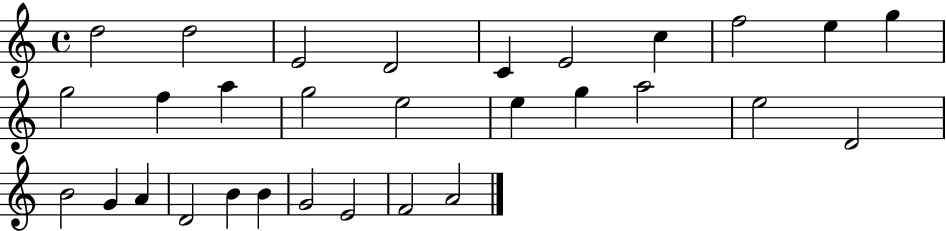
X:1
T:
M:C
L:1/8
K:C
d4 d4 | E4 D4 | C2 E4 c2 | f4 e2 g2 |
g4 f2 a2 | g4 e4 | e2 g2 a4 | e4 D4 |
B4 G2 A2 | D4 B2 B2 | G4 E4 | F4 A4 |]